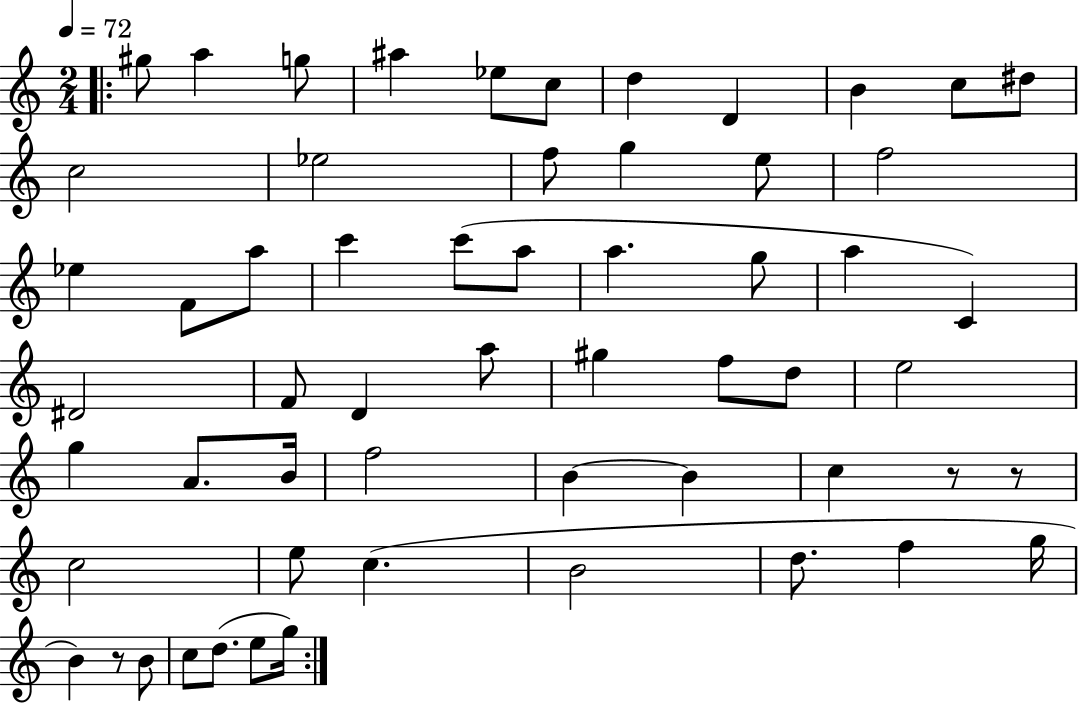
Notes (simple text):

G#5/e A5/q G5/e A#5/q Eb5/e C5/e D5/q D4/q B4/q C5/e D#5/e C5/h Eb5/h F5/e G5/q E5/e F5/h Eb5/q F4/e A5/e C6/q C6/e A5/e A5/q. G5/e A5/q C4/q D#4/h F4/e D4/q A5/e G#5/q F5/e D5/e E5/h G5/q A4/e. B4/s F5/h B4/q B4/q C5/q R/e R/e C5/h E5/e C5/q. B4/h D5/e. F5/q G5/s B4/q R/e B4/e C5/e D5/e. E5/e G5/s